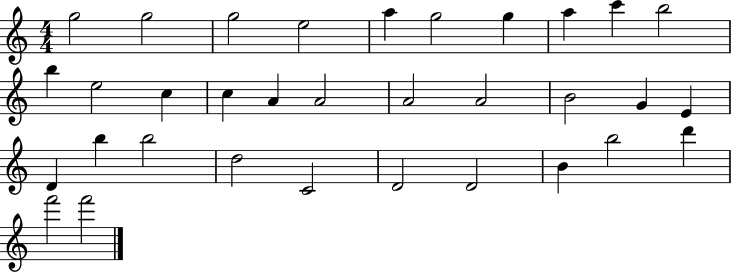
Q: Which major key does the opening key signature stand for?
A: C major